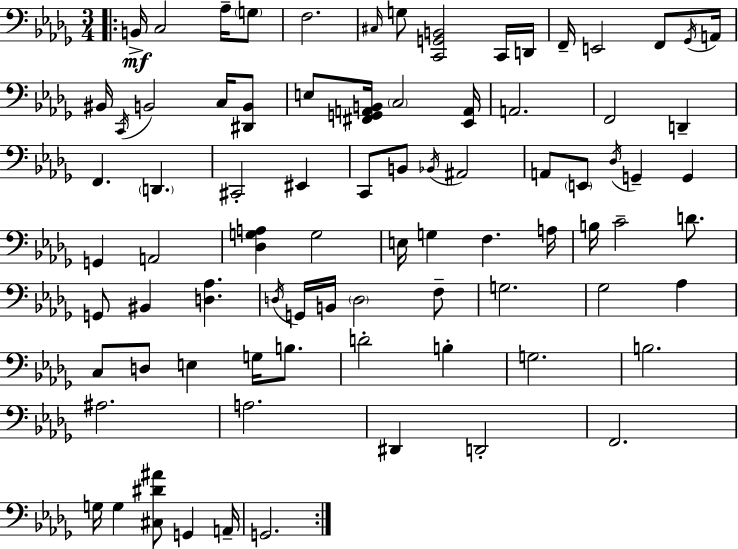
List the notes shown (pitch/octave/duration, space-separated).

B2/s C3/h Ab3/s G3/e F3/h. {C#3/s} G3/e [C2,G2,B2]/h C2/s D2/s F2/s E2/h F2/e {Gb2/s} A2/s B#2/s {C2/s} B2/h C3/s [D#2,B2]/e E3/e [F#2,G2,A2,B2]/s C3/h [Eb2,A2]/s A2/h. F2/h D2/q F2/q. D2/q. C#2/h E#2/q C2/e B2/e {Bb2/s} A#2/h A2/e E2/e {Db3/s} G2/q G2/q G2/q A2/h [Db3,G3,A3]/q G3/h E3/s G3/q F3/q. A3/s B3/s C4/h D4/e. G2/e B#2/q [D3,Ab3]/q. {D3/s} G2/s B2/s D3/h F3/e G3/h. Gb3/h Ab3/q C3/e D3/e E3/q G3/s B3/e. D4/h B3/q G3/h. B3/h. A#3/h. A3/h. D#2/q D2/h F2/h. G3/s G3/q [C#3,D#4,A#4]/e G2/q A2/s G2/h.